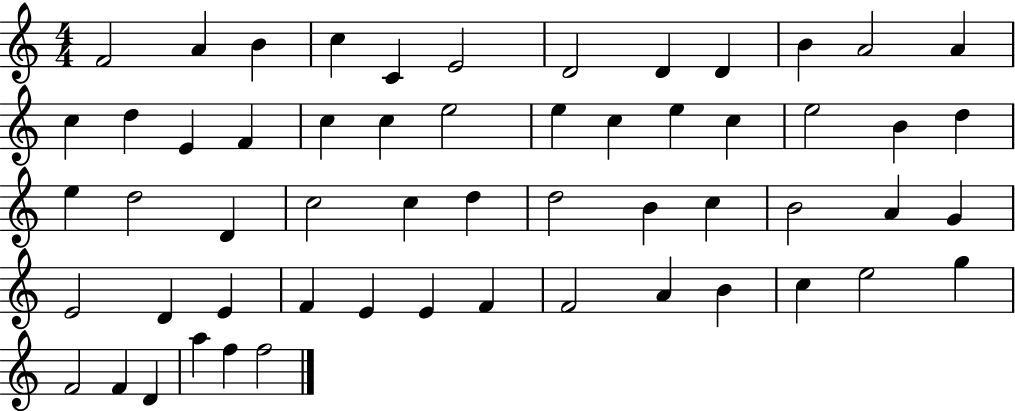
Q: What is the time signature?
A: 4/4